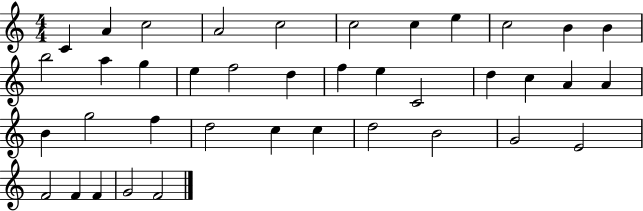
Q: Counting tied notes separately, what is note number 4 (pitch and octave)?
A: A4